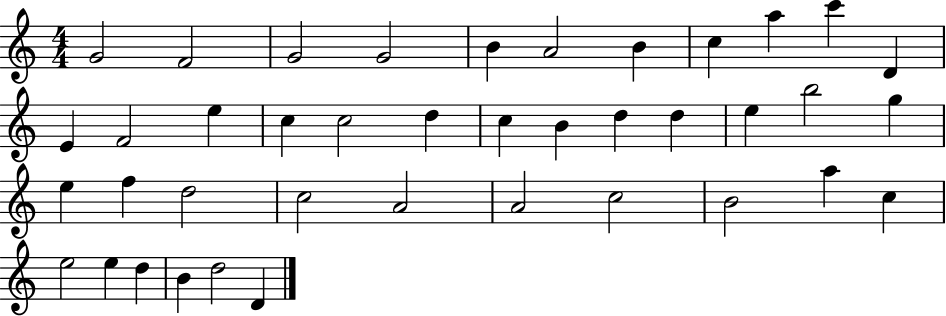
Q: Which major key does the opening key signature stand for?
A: C major